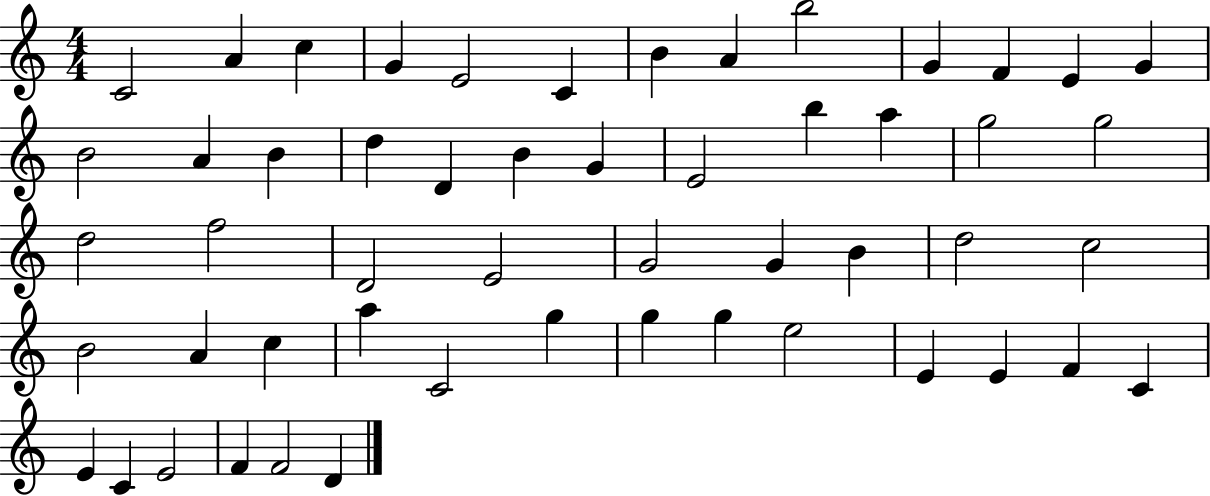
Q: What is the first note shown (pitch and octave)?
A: C4